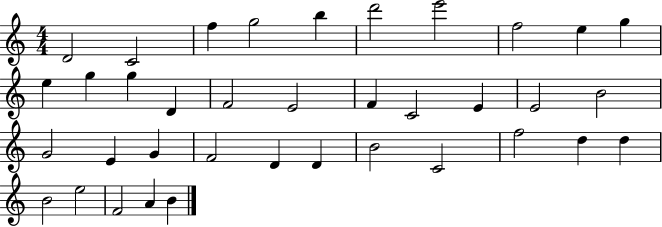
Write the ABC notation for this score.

X:1
T:
M:4/4
L:1/8
K:C
D4 C4 | f2 g4 b2 | d'4 e'4 | f4 e2 g2 |
e2 g2 g2 D2 | F4 E4 | F2 C4 E2 | E4 B4 |
G4 E2 G2 | F4 D2 D2 | B4 C4 | f4 d2 d2 |
B4 e4 | F4 A2 B2 |]